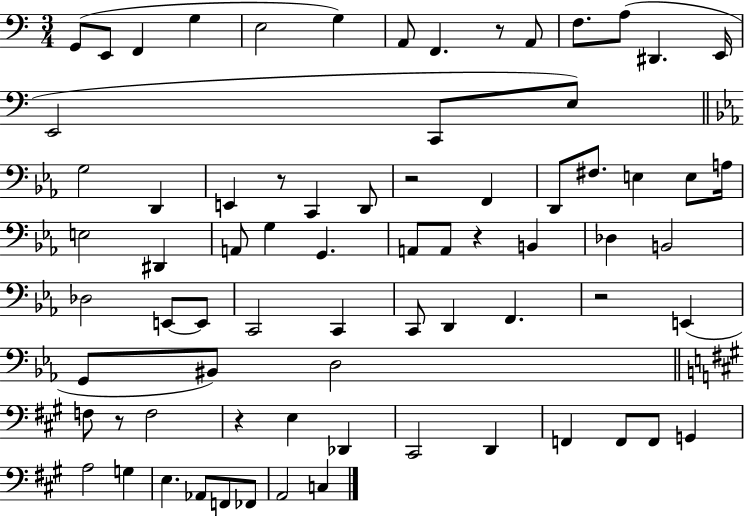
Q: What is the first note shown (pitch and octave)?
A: G2